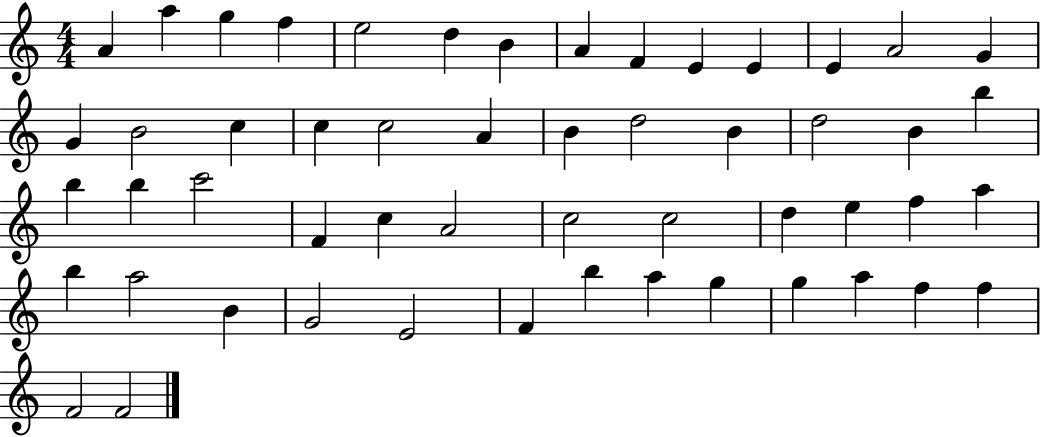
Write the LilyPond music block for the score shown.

{
  \clef treble
  \numericTimeSignature
  \time 4/4
  \key c \major
  a'4 a''4 g''4 f''4 | e''2 d''4 b'4 | a'4 f'4 e'4 e'4 | e'4 a'2 g'4 | \break g'4 b'2 c''4 | c''4 c''2 a'4 | b'4 d''2 b'4 | d''2 b'4 b''4 | \break b''4 b''4 c'''2 | f'4 c''4 a'2 | c''2 c''2 | d''4 e''4 f''4 a''4 | \break b''4 a''2 b'4 | g'2 e'2 | f'4 b''4 a''4 g''4 | g''4 a''4 f''4 f''4 | \break f'2 f'2 | \bar "|."
}